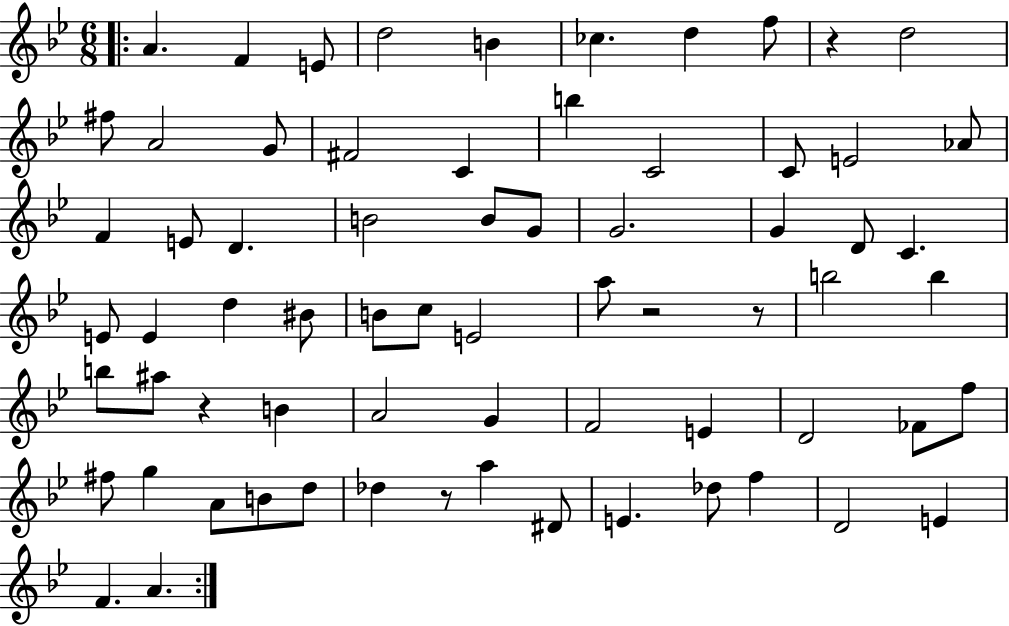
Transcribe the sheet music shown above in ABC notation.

X:1
T:
M:6/8
L:1/8
K:Bb
|: A3 F2 =E | d4 =B2 | _c3 d2 f | z2 d4 |
^f A4 G | ^F4 C2 | =b2 C4 | C =E4 _A |
F2 =E D3 | =B4 =B G | G6 | G2 D C3 |
=E =E2 d2 ^B | =B c =E4 | a z4 z | =b4 =b2 |
=b ^a z2 =B2 | A4 G2 | F4 =E2 | D4 _F =f |
^f g2 A =B d | _d2 z a2 ^D | =E3 _d f2 | D4 =E2 |
F3 A3 :|